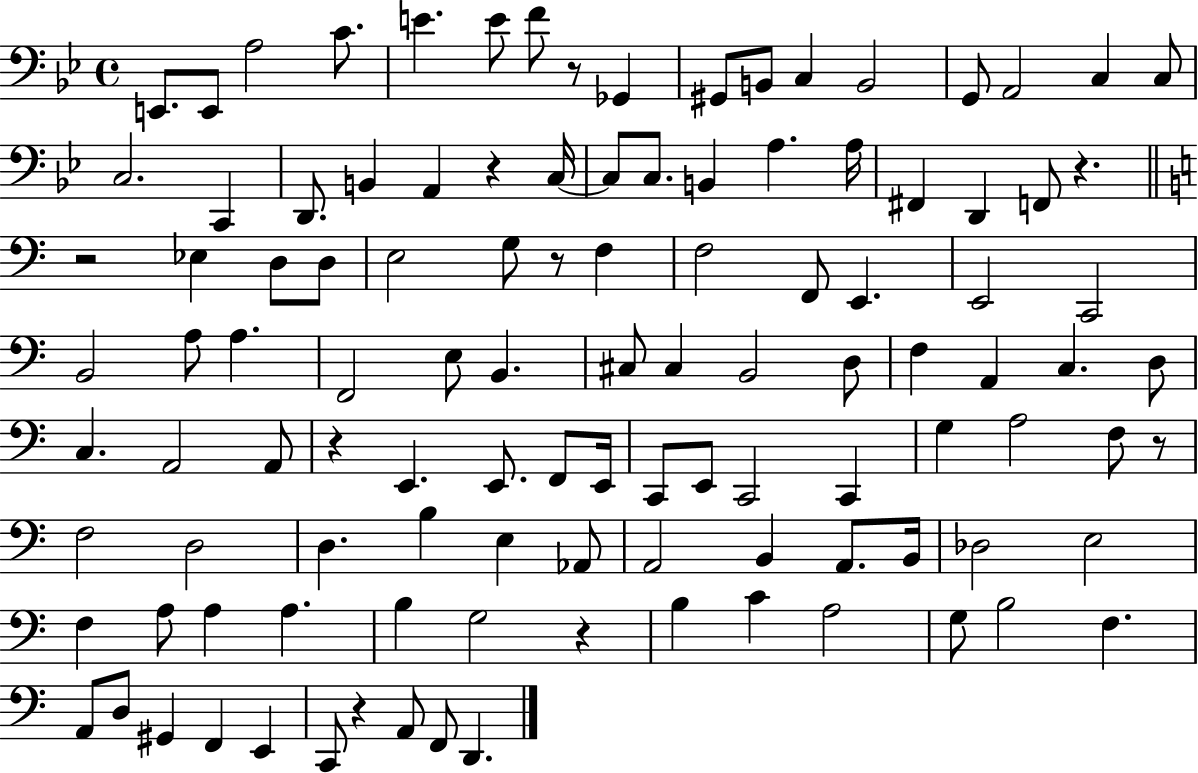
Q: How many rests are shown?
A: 9